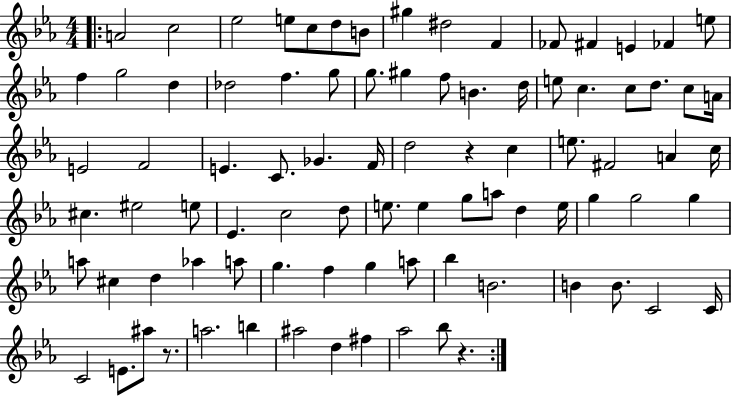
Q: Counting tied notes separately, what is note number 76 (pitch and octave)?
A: E4